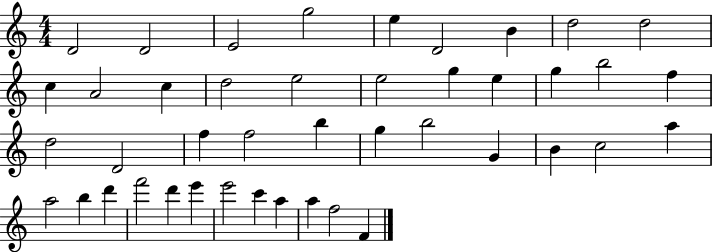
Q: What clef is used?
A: treble